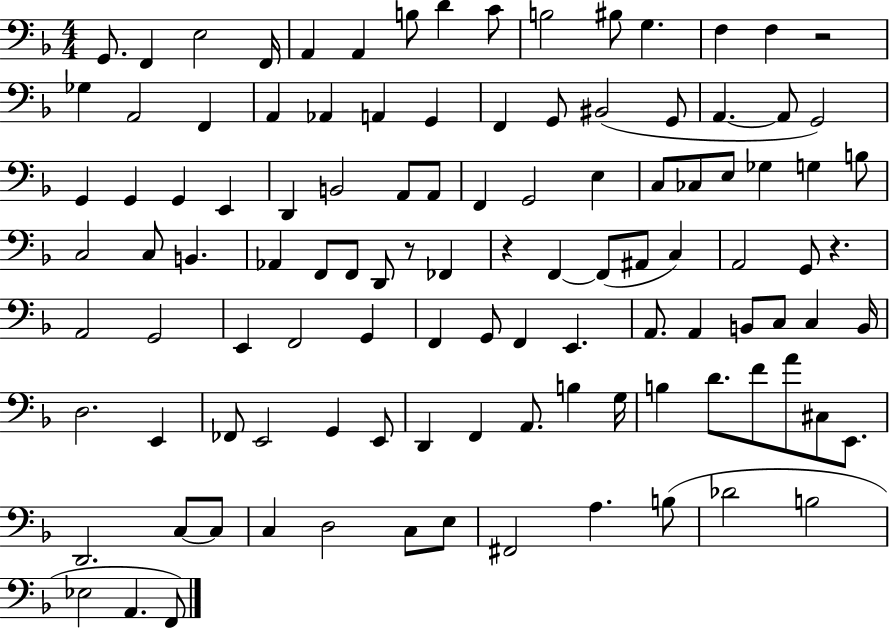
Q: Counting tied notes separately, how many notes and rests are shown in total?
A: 110